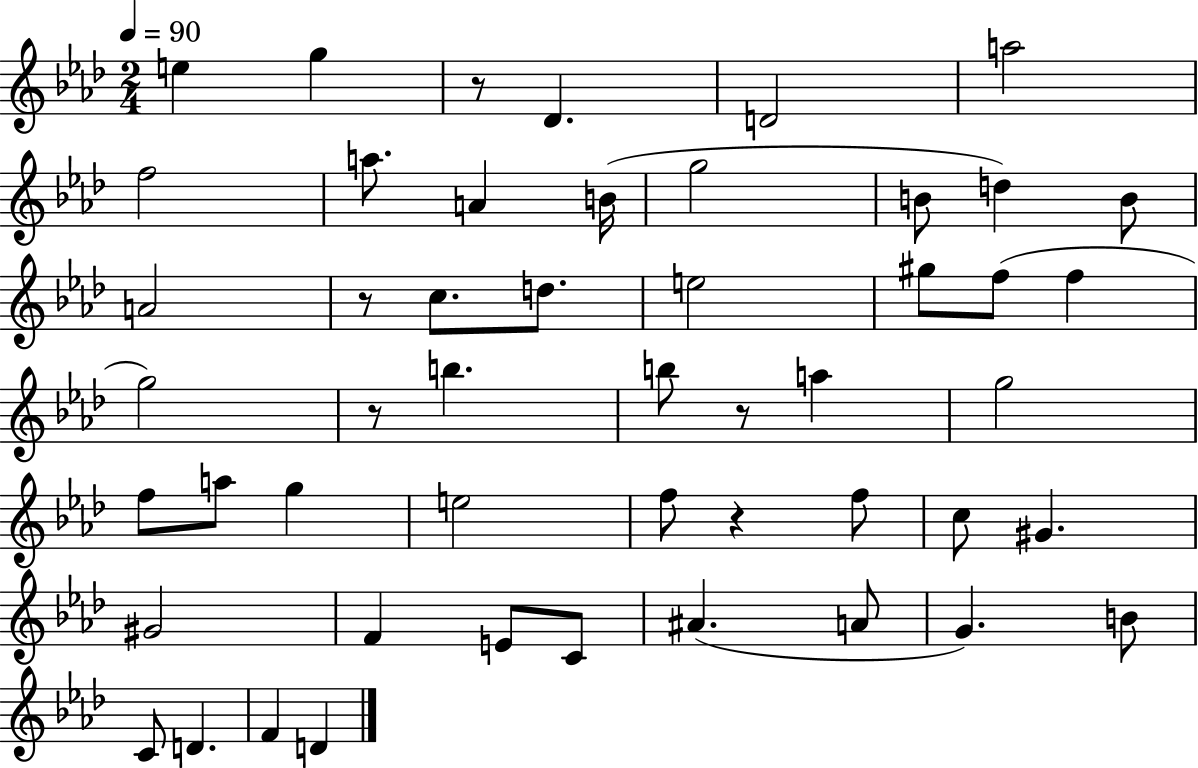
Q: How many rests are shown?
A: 5